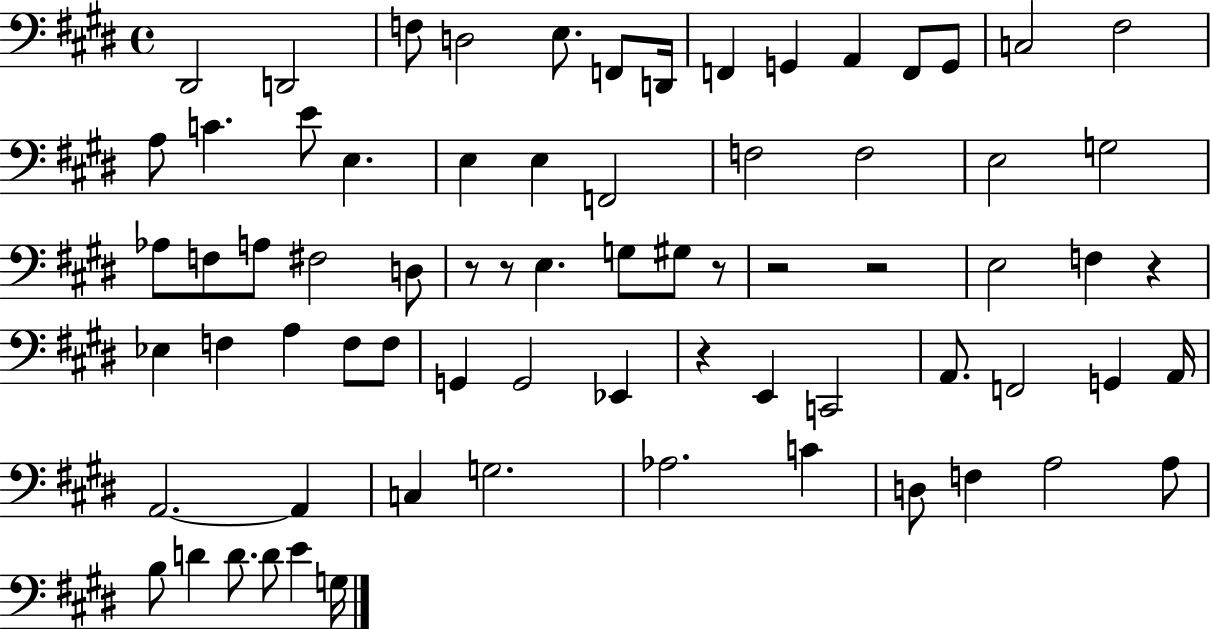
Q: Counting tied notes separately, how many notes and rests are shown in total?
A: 72